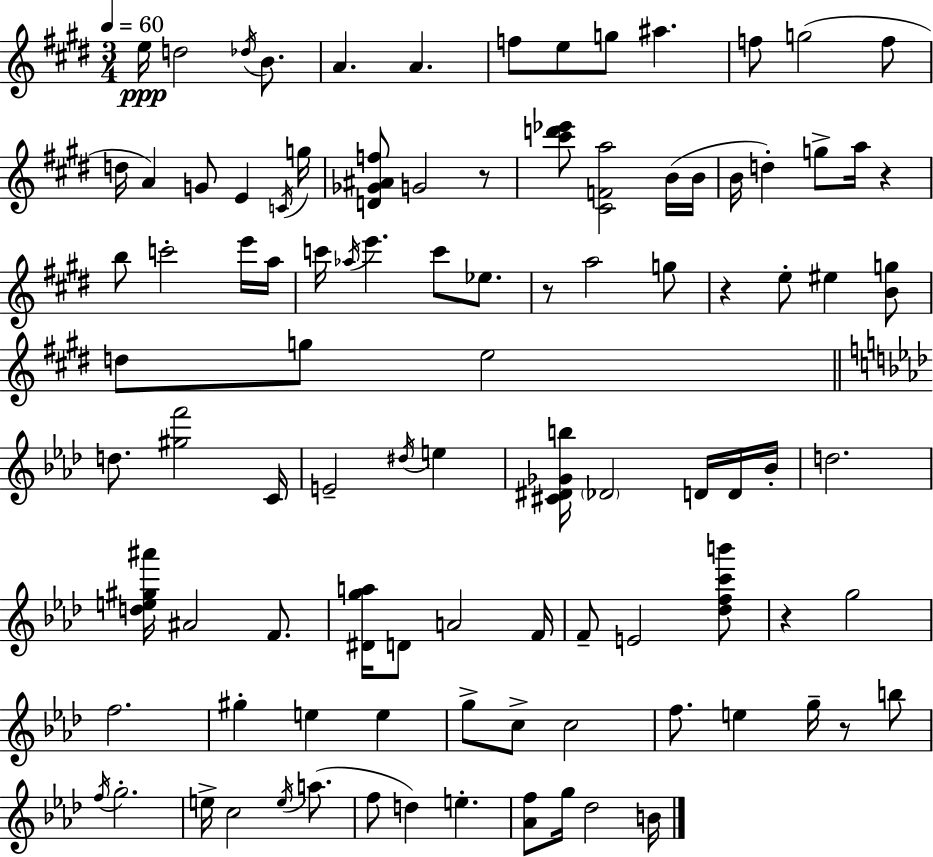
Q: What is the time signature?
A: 3/4